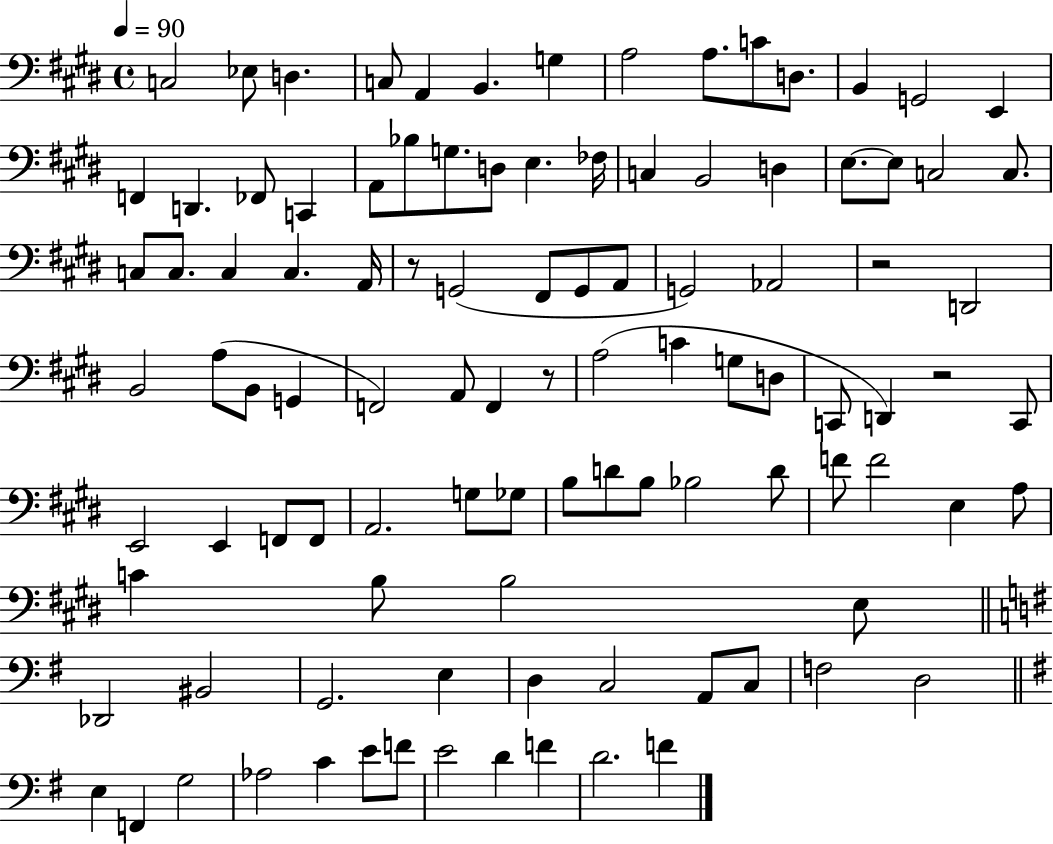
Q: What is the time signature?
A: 4/4